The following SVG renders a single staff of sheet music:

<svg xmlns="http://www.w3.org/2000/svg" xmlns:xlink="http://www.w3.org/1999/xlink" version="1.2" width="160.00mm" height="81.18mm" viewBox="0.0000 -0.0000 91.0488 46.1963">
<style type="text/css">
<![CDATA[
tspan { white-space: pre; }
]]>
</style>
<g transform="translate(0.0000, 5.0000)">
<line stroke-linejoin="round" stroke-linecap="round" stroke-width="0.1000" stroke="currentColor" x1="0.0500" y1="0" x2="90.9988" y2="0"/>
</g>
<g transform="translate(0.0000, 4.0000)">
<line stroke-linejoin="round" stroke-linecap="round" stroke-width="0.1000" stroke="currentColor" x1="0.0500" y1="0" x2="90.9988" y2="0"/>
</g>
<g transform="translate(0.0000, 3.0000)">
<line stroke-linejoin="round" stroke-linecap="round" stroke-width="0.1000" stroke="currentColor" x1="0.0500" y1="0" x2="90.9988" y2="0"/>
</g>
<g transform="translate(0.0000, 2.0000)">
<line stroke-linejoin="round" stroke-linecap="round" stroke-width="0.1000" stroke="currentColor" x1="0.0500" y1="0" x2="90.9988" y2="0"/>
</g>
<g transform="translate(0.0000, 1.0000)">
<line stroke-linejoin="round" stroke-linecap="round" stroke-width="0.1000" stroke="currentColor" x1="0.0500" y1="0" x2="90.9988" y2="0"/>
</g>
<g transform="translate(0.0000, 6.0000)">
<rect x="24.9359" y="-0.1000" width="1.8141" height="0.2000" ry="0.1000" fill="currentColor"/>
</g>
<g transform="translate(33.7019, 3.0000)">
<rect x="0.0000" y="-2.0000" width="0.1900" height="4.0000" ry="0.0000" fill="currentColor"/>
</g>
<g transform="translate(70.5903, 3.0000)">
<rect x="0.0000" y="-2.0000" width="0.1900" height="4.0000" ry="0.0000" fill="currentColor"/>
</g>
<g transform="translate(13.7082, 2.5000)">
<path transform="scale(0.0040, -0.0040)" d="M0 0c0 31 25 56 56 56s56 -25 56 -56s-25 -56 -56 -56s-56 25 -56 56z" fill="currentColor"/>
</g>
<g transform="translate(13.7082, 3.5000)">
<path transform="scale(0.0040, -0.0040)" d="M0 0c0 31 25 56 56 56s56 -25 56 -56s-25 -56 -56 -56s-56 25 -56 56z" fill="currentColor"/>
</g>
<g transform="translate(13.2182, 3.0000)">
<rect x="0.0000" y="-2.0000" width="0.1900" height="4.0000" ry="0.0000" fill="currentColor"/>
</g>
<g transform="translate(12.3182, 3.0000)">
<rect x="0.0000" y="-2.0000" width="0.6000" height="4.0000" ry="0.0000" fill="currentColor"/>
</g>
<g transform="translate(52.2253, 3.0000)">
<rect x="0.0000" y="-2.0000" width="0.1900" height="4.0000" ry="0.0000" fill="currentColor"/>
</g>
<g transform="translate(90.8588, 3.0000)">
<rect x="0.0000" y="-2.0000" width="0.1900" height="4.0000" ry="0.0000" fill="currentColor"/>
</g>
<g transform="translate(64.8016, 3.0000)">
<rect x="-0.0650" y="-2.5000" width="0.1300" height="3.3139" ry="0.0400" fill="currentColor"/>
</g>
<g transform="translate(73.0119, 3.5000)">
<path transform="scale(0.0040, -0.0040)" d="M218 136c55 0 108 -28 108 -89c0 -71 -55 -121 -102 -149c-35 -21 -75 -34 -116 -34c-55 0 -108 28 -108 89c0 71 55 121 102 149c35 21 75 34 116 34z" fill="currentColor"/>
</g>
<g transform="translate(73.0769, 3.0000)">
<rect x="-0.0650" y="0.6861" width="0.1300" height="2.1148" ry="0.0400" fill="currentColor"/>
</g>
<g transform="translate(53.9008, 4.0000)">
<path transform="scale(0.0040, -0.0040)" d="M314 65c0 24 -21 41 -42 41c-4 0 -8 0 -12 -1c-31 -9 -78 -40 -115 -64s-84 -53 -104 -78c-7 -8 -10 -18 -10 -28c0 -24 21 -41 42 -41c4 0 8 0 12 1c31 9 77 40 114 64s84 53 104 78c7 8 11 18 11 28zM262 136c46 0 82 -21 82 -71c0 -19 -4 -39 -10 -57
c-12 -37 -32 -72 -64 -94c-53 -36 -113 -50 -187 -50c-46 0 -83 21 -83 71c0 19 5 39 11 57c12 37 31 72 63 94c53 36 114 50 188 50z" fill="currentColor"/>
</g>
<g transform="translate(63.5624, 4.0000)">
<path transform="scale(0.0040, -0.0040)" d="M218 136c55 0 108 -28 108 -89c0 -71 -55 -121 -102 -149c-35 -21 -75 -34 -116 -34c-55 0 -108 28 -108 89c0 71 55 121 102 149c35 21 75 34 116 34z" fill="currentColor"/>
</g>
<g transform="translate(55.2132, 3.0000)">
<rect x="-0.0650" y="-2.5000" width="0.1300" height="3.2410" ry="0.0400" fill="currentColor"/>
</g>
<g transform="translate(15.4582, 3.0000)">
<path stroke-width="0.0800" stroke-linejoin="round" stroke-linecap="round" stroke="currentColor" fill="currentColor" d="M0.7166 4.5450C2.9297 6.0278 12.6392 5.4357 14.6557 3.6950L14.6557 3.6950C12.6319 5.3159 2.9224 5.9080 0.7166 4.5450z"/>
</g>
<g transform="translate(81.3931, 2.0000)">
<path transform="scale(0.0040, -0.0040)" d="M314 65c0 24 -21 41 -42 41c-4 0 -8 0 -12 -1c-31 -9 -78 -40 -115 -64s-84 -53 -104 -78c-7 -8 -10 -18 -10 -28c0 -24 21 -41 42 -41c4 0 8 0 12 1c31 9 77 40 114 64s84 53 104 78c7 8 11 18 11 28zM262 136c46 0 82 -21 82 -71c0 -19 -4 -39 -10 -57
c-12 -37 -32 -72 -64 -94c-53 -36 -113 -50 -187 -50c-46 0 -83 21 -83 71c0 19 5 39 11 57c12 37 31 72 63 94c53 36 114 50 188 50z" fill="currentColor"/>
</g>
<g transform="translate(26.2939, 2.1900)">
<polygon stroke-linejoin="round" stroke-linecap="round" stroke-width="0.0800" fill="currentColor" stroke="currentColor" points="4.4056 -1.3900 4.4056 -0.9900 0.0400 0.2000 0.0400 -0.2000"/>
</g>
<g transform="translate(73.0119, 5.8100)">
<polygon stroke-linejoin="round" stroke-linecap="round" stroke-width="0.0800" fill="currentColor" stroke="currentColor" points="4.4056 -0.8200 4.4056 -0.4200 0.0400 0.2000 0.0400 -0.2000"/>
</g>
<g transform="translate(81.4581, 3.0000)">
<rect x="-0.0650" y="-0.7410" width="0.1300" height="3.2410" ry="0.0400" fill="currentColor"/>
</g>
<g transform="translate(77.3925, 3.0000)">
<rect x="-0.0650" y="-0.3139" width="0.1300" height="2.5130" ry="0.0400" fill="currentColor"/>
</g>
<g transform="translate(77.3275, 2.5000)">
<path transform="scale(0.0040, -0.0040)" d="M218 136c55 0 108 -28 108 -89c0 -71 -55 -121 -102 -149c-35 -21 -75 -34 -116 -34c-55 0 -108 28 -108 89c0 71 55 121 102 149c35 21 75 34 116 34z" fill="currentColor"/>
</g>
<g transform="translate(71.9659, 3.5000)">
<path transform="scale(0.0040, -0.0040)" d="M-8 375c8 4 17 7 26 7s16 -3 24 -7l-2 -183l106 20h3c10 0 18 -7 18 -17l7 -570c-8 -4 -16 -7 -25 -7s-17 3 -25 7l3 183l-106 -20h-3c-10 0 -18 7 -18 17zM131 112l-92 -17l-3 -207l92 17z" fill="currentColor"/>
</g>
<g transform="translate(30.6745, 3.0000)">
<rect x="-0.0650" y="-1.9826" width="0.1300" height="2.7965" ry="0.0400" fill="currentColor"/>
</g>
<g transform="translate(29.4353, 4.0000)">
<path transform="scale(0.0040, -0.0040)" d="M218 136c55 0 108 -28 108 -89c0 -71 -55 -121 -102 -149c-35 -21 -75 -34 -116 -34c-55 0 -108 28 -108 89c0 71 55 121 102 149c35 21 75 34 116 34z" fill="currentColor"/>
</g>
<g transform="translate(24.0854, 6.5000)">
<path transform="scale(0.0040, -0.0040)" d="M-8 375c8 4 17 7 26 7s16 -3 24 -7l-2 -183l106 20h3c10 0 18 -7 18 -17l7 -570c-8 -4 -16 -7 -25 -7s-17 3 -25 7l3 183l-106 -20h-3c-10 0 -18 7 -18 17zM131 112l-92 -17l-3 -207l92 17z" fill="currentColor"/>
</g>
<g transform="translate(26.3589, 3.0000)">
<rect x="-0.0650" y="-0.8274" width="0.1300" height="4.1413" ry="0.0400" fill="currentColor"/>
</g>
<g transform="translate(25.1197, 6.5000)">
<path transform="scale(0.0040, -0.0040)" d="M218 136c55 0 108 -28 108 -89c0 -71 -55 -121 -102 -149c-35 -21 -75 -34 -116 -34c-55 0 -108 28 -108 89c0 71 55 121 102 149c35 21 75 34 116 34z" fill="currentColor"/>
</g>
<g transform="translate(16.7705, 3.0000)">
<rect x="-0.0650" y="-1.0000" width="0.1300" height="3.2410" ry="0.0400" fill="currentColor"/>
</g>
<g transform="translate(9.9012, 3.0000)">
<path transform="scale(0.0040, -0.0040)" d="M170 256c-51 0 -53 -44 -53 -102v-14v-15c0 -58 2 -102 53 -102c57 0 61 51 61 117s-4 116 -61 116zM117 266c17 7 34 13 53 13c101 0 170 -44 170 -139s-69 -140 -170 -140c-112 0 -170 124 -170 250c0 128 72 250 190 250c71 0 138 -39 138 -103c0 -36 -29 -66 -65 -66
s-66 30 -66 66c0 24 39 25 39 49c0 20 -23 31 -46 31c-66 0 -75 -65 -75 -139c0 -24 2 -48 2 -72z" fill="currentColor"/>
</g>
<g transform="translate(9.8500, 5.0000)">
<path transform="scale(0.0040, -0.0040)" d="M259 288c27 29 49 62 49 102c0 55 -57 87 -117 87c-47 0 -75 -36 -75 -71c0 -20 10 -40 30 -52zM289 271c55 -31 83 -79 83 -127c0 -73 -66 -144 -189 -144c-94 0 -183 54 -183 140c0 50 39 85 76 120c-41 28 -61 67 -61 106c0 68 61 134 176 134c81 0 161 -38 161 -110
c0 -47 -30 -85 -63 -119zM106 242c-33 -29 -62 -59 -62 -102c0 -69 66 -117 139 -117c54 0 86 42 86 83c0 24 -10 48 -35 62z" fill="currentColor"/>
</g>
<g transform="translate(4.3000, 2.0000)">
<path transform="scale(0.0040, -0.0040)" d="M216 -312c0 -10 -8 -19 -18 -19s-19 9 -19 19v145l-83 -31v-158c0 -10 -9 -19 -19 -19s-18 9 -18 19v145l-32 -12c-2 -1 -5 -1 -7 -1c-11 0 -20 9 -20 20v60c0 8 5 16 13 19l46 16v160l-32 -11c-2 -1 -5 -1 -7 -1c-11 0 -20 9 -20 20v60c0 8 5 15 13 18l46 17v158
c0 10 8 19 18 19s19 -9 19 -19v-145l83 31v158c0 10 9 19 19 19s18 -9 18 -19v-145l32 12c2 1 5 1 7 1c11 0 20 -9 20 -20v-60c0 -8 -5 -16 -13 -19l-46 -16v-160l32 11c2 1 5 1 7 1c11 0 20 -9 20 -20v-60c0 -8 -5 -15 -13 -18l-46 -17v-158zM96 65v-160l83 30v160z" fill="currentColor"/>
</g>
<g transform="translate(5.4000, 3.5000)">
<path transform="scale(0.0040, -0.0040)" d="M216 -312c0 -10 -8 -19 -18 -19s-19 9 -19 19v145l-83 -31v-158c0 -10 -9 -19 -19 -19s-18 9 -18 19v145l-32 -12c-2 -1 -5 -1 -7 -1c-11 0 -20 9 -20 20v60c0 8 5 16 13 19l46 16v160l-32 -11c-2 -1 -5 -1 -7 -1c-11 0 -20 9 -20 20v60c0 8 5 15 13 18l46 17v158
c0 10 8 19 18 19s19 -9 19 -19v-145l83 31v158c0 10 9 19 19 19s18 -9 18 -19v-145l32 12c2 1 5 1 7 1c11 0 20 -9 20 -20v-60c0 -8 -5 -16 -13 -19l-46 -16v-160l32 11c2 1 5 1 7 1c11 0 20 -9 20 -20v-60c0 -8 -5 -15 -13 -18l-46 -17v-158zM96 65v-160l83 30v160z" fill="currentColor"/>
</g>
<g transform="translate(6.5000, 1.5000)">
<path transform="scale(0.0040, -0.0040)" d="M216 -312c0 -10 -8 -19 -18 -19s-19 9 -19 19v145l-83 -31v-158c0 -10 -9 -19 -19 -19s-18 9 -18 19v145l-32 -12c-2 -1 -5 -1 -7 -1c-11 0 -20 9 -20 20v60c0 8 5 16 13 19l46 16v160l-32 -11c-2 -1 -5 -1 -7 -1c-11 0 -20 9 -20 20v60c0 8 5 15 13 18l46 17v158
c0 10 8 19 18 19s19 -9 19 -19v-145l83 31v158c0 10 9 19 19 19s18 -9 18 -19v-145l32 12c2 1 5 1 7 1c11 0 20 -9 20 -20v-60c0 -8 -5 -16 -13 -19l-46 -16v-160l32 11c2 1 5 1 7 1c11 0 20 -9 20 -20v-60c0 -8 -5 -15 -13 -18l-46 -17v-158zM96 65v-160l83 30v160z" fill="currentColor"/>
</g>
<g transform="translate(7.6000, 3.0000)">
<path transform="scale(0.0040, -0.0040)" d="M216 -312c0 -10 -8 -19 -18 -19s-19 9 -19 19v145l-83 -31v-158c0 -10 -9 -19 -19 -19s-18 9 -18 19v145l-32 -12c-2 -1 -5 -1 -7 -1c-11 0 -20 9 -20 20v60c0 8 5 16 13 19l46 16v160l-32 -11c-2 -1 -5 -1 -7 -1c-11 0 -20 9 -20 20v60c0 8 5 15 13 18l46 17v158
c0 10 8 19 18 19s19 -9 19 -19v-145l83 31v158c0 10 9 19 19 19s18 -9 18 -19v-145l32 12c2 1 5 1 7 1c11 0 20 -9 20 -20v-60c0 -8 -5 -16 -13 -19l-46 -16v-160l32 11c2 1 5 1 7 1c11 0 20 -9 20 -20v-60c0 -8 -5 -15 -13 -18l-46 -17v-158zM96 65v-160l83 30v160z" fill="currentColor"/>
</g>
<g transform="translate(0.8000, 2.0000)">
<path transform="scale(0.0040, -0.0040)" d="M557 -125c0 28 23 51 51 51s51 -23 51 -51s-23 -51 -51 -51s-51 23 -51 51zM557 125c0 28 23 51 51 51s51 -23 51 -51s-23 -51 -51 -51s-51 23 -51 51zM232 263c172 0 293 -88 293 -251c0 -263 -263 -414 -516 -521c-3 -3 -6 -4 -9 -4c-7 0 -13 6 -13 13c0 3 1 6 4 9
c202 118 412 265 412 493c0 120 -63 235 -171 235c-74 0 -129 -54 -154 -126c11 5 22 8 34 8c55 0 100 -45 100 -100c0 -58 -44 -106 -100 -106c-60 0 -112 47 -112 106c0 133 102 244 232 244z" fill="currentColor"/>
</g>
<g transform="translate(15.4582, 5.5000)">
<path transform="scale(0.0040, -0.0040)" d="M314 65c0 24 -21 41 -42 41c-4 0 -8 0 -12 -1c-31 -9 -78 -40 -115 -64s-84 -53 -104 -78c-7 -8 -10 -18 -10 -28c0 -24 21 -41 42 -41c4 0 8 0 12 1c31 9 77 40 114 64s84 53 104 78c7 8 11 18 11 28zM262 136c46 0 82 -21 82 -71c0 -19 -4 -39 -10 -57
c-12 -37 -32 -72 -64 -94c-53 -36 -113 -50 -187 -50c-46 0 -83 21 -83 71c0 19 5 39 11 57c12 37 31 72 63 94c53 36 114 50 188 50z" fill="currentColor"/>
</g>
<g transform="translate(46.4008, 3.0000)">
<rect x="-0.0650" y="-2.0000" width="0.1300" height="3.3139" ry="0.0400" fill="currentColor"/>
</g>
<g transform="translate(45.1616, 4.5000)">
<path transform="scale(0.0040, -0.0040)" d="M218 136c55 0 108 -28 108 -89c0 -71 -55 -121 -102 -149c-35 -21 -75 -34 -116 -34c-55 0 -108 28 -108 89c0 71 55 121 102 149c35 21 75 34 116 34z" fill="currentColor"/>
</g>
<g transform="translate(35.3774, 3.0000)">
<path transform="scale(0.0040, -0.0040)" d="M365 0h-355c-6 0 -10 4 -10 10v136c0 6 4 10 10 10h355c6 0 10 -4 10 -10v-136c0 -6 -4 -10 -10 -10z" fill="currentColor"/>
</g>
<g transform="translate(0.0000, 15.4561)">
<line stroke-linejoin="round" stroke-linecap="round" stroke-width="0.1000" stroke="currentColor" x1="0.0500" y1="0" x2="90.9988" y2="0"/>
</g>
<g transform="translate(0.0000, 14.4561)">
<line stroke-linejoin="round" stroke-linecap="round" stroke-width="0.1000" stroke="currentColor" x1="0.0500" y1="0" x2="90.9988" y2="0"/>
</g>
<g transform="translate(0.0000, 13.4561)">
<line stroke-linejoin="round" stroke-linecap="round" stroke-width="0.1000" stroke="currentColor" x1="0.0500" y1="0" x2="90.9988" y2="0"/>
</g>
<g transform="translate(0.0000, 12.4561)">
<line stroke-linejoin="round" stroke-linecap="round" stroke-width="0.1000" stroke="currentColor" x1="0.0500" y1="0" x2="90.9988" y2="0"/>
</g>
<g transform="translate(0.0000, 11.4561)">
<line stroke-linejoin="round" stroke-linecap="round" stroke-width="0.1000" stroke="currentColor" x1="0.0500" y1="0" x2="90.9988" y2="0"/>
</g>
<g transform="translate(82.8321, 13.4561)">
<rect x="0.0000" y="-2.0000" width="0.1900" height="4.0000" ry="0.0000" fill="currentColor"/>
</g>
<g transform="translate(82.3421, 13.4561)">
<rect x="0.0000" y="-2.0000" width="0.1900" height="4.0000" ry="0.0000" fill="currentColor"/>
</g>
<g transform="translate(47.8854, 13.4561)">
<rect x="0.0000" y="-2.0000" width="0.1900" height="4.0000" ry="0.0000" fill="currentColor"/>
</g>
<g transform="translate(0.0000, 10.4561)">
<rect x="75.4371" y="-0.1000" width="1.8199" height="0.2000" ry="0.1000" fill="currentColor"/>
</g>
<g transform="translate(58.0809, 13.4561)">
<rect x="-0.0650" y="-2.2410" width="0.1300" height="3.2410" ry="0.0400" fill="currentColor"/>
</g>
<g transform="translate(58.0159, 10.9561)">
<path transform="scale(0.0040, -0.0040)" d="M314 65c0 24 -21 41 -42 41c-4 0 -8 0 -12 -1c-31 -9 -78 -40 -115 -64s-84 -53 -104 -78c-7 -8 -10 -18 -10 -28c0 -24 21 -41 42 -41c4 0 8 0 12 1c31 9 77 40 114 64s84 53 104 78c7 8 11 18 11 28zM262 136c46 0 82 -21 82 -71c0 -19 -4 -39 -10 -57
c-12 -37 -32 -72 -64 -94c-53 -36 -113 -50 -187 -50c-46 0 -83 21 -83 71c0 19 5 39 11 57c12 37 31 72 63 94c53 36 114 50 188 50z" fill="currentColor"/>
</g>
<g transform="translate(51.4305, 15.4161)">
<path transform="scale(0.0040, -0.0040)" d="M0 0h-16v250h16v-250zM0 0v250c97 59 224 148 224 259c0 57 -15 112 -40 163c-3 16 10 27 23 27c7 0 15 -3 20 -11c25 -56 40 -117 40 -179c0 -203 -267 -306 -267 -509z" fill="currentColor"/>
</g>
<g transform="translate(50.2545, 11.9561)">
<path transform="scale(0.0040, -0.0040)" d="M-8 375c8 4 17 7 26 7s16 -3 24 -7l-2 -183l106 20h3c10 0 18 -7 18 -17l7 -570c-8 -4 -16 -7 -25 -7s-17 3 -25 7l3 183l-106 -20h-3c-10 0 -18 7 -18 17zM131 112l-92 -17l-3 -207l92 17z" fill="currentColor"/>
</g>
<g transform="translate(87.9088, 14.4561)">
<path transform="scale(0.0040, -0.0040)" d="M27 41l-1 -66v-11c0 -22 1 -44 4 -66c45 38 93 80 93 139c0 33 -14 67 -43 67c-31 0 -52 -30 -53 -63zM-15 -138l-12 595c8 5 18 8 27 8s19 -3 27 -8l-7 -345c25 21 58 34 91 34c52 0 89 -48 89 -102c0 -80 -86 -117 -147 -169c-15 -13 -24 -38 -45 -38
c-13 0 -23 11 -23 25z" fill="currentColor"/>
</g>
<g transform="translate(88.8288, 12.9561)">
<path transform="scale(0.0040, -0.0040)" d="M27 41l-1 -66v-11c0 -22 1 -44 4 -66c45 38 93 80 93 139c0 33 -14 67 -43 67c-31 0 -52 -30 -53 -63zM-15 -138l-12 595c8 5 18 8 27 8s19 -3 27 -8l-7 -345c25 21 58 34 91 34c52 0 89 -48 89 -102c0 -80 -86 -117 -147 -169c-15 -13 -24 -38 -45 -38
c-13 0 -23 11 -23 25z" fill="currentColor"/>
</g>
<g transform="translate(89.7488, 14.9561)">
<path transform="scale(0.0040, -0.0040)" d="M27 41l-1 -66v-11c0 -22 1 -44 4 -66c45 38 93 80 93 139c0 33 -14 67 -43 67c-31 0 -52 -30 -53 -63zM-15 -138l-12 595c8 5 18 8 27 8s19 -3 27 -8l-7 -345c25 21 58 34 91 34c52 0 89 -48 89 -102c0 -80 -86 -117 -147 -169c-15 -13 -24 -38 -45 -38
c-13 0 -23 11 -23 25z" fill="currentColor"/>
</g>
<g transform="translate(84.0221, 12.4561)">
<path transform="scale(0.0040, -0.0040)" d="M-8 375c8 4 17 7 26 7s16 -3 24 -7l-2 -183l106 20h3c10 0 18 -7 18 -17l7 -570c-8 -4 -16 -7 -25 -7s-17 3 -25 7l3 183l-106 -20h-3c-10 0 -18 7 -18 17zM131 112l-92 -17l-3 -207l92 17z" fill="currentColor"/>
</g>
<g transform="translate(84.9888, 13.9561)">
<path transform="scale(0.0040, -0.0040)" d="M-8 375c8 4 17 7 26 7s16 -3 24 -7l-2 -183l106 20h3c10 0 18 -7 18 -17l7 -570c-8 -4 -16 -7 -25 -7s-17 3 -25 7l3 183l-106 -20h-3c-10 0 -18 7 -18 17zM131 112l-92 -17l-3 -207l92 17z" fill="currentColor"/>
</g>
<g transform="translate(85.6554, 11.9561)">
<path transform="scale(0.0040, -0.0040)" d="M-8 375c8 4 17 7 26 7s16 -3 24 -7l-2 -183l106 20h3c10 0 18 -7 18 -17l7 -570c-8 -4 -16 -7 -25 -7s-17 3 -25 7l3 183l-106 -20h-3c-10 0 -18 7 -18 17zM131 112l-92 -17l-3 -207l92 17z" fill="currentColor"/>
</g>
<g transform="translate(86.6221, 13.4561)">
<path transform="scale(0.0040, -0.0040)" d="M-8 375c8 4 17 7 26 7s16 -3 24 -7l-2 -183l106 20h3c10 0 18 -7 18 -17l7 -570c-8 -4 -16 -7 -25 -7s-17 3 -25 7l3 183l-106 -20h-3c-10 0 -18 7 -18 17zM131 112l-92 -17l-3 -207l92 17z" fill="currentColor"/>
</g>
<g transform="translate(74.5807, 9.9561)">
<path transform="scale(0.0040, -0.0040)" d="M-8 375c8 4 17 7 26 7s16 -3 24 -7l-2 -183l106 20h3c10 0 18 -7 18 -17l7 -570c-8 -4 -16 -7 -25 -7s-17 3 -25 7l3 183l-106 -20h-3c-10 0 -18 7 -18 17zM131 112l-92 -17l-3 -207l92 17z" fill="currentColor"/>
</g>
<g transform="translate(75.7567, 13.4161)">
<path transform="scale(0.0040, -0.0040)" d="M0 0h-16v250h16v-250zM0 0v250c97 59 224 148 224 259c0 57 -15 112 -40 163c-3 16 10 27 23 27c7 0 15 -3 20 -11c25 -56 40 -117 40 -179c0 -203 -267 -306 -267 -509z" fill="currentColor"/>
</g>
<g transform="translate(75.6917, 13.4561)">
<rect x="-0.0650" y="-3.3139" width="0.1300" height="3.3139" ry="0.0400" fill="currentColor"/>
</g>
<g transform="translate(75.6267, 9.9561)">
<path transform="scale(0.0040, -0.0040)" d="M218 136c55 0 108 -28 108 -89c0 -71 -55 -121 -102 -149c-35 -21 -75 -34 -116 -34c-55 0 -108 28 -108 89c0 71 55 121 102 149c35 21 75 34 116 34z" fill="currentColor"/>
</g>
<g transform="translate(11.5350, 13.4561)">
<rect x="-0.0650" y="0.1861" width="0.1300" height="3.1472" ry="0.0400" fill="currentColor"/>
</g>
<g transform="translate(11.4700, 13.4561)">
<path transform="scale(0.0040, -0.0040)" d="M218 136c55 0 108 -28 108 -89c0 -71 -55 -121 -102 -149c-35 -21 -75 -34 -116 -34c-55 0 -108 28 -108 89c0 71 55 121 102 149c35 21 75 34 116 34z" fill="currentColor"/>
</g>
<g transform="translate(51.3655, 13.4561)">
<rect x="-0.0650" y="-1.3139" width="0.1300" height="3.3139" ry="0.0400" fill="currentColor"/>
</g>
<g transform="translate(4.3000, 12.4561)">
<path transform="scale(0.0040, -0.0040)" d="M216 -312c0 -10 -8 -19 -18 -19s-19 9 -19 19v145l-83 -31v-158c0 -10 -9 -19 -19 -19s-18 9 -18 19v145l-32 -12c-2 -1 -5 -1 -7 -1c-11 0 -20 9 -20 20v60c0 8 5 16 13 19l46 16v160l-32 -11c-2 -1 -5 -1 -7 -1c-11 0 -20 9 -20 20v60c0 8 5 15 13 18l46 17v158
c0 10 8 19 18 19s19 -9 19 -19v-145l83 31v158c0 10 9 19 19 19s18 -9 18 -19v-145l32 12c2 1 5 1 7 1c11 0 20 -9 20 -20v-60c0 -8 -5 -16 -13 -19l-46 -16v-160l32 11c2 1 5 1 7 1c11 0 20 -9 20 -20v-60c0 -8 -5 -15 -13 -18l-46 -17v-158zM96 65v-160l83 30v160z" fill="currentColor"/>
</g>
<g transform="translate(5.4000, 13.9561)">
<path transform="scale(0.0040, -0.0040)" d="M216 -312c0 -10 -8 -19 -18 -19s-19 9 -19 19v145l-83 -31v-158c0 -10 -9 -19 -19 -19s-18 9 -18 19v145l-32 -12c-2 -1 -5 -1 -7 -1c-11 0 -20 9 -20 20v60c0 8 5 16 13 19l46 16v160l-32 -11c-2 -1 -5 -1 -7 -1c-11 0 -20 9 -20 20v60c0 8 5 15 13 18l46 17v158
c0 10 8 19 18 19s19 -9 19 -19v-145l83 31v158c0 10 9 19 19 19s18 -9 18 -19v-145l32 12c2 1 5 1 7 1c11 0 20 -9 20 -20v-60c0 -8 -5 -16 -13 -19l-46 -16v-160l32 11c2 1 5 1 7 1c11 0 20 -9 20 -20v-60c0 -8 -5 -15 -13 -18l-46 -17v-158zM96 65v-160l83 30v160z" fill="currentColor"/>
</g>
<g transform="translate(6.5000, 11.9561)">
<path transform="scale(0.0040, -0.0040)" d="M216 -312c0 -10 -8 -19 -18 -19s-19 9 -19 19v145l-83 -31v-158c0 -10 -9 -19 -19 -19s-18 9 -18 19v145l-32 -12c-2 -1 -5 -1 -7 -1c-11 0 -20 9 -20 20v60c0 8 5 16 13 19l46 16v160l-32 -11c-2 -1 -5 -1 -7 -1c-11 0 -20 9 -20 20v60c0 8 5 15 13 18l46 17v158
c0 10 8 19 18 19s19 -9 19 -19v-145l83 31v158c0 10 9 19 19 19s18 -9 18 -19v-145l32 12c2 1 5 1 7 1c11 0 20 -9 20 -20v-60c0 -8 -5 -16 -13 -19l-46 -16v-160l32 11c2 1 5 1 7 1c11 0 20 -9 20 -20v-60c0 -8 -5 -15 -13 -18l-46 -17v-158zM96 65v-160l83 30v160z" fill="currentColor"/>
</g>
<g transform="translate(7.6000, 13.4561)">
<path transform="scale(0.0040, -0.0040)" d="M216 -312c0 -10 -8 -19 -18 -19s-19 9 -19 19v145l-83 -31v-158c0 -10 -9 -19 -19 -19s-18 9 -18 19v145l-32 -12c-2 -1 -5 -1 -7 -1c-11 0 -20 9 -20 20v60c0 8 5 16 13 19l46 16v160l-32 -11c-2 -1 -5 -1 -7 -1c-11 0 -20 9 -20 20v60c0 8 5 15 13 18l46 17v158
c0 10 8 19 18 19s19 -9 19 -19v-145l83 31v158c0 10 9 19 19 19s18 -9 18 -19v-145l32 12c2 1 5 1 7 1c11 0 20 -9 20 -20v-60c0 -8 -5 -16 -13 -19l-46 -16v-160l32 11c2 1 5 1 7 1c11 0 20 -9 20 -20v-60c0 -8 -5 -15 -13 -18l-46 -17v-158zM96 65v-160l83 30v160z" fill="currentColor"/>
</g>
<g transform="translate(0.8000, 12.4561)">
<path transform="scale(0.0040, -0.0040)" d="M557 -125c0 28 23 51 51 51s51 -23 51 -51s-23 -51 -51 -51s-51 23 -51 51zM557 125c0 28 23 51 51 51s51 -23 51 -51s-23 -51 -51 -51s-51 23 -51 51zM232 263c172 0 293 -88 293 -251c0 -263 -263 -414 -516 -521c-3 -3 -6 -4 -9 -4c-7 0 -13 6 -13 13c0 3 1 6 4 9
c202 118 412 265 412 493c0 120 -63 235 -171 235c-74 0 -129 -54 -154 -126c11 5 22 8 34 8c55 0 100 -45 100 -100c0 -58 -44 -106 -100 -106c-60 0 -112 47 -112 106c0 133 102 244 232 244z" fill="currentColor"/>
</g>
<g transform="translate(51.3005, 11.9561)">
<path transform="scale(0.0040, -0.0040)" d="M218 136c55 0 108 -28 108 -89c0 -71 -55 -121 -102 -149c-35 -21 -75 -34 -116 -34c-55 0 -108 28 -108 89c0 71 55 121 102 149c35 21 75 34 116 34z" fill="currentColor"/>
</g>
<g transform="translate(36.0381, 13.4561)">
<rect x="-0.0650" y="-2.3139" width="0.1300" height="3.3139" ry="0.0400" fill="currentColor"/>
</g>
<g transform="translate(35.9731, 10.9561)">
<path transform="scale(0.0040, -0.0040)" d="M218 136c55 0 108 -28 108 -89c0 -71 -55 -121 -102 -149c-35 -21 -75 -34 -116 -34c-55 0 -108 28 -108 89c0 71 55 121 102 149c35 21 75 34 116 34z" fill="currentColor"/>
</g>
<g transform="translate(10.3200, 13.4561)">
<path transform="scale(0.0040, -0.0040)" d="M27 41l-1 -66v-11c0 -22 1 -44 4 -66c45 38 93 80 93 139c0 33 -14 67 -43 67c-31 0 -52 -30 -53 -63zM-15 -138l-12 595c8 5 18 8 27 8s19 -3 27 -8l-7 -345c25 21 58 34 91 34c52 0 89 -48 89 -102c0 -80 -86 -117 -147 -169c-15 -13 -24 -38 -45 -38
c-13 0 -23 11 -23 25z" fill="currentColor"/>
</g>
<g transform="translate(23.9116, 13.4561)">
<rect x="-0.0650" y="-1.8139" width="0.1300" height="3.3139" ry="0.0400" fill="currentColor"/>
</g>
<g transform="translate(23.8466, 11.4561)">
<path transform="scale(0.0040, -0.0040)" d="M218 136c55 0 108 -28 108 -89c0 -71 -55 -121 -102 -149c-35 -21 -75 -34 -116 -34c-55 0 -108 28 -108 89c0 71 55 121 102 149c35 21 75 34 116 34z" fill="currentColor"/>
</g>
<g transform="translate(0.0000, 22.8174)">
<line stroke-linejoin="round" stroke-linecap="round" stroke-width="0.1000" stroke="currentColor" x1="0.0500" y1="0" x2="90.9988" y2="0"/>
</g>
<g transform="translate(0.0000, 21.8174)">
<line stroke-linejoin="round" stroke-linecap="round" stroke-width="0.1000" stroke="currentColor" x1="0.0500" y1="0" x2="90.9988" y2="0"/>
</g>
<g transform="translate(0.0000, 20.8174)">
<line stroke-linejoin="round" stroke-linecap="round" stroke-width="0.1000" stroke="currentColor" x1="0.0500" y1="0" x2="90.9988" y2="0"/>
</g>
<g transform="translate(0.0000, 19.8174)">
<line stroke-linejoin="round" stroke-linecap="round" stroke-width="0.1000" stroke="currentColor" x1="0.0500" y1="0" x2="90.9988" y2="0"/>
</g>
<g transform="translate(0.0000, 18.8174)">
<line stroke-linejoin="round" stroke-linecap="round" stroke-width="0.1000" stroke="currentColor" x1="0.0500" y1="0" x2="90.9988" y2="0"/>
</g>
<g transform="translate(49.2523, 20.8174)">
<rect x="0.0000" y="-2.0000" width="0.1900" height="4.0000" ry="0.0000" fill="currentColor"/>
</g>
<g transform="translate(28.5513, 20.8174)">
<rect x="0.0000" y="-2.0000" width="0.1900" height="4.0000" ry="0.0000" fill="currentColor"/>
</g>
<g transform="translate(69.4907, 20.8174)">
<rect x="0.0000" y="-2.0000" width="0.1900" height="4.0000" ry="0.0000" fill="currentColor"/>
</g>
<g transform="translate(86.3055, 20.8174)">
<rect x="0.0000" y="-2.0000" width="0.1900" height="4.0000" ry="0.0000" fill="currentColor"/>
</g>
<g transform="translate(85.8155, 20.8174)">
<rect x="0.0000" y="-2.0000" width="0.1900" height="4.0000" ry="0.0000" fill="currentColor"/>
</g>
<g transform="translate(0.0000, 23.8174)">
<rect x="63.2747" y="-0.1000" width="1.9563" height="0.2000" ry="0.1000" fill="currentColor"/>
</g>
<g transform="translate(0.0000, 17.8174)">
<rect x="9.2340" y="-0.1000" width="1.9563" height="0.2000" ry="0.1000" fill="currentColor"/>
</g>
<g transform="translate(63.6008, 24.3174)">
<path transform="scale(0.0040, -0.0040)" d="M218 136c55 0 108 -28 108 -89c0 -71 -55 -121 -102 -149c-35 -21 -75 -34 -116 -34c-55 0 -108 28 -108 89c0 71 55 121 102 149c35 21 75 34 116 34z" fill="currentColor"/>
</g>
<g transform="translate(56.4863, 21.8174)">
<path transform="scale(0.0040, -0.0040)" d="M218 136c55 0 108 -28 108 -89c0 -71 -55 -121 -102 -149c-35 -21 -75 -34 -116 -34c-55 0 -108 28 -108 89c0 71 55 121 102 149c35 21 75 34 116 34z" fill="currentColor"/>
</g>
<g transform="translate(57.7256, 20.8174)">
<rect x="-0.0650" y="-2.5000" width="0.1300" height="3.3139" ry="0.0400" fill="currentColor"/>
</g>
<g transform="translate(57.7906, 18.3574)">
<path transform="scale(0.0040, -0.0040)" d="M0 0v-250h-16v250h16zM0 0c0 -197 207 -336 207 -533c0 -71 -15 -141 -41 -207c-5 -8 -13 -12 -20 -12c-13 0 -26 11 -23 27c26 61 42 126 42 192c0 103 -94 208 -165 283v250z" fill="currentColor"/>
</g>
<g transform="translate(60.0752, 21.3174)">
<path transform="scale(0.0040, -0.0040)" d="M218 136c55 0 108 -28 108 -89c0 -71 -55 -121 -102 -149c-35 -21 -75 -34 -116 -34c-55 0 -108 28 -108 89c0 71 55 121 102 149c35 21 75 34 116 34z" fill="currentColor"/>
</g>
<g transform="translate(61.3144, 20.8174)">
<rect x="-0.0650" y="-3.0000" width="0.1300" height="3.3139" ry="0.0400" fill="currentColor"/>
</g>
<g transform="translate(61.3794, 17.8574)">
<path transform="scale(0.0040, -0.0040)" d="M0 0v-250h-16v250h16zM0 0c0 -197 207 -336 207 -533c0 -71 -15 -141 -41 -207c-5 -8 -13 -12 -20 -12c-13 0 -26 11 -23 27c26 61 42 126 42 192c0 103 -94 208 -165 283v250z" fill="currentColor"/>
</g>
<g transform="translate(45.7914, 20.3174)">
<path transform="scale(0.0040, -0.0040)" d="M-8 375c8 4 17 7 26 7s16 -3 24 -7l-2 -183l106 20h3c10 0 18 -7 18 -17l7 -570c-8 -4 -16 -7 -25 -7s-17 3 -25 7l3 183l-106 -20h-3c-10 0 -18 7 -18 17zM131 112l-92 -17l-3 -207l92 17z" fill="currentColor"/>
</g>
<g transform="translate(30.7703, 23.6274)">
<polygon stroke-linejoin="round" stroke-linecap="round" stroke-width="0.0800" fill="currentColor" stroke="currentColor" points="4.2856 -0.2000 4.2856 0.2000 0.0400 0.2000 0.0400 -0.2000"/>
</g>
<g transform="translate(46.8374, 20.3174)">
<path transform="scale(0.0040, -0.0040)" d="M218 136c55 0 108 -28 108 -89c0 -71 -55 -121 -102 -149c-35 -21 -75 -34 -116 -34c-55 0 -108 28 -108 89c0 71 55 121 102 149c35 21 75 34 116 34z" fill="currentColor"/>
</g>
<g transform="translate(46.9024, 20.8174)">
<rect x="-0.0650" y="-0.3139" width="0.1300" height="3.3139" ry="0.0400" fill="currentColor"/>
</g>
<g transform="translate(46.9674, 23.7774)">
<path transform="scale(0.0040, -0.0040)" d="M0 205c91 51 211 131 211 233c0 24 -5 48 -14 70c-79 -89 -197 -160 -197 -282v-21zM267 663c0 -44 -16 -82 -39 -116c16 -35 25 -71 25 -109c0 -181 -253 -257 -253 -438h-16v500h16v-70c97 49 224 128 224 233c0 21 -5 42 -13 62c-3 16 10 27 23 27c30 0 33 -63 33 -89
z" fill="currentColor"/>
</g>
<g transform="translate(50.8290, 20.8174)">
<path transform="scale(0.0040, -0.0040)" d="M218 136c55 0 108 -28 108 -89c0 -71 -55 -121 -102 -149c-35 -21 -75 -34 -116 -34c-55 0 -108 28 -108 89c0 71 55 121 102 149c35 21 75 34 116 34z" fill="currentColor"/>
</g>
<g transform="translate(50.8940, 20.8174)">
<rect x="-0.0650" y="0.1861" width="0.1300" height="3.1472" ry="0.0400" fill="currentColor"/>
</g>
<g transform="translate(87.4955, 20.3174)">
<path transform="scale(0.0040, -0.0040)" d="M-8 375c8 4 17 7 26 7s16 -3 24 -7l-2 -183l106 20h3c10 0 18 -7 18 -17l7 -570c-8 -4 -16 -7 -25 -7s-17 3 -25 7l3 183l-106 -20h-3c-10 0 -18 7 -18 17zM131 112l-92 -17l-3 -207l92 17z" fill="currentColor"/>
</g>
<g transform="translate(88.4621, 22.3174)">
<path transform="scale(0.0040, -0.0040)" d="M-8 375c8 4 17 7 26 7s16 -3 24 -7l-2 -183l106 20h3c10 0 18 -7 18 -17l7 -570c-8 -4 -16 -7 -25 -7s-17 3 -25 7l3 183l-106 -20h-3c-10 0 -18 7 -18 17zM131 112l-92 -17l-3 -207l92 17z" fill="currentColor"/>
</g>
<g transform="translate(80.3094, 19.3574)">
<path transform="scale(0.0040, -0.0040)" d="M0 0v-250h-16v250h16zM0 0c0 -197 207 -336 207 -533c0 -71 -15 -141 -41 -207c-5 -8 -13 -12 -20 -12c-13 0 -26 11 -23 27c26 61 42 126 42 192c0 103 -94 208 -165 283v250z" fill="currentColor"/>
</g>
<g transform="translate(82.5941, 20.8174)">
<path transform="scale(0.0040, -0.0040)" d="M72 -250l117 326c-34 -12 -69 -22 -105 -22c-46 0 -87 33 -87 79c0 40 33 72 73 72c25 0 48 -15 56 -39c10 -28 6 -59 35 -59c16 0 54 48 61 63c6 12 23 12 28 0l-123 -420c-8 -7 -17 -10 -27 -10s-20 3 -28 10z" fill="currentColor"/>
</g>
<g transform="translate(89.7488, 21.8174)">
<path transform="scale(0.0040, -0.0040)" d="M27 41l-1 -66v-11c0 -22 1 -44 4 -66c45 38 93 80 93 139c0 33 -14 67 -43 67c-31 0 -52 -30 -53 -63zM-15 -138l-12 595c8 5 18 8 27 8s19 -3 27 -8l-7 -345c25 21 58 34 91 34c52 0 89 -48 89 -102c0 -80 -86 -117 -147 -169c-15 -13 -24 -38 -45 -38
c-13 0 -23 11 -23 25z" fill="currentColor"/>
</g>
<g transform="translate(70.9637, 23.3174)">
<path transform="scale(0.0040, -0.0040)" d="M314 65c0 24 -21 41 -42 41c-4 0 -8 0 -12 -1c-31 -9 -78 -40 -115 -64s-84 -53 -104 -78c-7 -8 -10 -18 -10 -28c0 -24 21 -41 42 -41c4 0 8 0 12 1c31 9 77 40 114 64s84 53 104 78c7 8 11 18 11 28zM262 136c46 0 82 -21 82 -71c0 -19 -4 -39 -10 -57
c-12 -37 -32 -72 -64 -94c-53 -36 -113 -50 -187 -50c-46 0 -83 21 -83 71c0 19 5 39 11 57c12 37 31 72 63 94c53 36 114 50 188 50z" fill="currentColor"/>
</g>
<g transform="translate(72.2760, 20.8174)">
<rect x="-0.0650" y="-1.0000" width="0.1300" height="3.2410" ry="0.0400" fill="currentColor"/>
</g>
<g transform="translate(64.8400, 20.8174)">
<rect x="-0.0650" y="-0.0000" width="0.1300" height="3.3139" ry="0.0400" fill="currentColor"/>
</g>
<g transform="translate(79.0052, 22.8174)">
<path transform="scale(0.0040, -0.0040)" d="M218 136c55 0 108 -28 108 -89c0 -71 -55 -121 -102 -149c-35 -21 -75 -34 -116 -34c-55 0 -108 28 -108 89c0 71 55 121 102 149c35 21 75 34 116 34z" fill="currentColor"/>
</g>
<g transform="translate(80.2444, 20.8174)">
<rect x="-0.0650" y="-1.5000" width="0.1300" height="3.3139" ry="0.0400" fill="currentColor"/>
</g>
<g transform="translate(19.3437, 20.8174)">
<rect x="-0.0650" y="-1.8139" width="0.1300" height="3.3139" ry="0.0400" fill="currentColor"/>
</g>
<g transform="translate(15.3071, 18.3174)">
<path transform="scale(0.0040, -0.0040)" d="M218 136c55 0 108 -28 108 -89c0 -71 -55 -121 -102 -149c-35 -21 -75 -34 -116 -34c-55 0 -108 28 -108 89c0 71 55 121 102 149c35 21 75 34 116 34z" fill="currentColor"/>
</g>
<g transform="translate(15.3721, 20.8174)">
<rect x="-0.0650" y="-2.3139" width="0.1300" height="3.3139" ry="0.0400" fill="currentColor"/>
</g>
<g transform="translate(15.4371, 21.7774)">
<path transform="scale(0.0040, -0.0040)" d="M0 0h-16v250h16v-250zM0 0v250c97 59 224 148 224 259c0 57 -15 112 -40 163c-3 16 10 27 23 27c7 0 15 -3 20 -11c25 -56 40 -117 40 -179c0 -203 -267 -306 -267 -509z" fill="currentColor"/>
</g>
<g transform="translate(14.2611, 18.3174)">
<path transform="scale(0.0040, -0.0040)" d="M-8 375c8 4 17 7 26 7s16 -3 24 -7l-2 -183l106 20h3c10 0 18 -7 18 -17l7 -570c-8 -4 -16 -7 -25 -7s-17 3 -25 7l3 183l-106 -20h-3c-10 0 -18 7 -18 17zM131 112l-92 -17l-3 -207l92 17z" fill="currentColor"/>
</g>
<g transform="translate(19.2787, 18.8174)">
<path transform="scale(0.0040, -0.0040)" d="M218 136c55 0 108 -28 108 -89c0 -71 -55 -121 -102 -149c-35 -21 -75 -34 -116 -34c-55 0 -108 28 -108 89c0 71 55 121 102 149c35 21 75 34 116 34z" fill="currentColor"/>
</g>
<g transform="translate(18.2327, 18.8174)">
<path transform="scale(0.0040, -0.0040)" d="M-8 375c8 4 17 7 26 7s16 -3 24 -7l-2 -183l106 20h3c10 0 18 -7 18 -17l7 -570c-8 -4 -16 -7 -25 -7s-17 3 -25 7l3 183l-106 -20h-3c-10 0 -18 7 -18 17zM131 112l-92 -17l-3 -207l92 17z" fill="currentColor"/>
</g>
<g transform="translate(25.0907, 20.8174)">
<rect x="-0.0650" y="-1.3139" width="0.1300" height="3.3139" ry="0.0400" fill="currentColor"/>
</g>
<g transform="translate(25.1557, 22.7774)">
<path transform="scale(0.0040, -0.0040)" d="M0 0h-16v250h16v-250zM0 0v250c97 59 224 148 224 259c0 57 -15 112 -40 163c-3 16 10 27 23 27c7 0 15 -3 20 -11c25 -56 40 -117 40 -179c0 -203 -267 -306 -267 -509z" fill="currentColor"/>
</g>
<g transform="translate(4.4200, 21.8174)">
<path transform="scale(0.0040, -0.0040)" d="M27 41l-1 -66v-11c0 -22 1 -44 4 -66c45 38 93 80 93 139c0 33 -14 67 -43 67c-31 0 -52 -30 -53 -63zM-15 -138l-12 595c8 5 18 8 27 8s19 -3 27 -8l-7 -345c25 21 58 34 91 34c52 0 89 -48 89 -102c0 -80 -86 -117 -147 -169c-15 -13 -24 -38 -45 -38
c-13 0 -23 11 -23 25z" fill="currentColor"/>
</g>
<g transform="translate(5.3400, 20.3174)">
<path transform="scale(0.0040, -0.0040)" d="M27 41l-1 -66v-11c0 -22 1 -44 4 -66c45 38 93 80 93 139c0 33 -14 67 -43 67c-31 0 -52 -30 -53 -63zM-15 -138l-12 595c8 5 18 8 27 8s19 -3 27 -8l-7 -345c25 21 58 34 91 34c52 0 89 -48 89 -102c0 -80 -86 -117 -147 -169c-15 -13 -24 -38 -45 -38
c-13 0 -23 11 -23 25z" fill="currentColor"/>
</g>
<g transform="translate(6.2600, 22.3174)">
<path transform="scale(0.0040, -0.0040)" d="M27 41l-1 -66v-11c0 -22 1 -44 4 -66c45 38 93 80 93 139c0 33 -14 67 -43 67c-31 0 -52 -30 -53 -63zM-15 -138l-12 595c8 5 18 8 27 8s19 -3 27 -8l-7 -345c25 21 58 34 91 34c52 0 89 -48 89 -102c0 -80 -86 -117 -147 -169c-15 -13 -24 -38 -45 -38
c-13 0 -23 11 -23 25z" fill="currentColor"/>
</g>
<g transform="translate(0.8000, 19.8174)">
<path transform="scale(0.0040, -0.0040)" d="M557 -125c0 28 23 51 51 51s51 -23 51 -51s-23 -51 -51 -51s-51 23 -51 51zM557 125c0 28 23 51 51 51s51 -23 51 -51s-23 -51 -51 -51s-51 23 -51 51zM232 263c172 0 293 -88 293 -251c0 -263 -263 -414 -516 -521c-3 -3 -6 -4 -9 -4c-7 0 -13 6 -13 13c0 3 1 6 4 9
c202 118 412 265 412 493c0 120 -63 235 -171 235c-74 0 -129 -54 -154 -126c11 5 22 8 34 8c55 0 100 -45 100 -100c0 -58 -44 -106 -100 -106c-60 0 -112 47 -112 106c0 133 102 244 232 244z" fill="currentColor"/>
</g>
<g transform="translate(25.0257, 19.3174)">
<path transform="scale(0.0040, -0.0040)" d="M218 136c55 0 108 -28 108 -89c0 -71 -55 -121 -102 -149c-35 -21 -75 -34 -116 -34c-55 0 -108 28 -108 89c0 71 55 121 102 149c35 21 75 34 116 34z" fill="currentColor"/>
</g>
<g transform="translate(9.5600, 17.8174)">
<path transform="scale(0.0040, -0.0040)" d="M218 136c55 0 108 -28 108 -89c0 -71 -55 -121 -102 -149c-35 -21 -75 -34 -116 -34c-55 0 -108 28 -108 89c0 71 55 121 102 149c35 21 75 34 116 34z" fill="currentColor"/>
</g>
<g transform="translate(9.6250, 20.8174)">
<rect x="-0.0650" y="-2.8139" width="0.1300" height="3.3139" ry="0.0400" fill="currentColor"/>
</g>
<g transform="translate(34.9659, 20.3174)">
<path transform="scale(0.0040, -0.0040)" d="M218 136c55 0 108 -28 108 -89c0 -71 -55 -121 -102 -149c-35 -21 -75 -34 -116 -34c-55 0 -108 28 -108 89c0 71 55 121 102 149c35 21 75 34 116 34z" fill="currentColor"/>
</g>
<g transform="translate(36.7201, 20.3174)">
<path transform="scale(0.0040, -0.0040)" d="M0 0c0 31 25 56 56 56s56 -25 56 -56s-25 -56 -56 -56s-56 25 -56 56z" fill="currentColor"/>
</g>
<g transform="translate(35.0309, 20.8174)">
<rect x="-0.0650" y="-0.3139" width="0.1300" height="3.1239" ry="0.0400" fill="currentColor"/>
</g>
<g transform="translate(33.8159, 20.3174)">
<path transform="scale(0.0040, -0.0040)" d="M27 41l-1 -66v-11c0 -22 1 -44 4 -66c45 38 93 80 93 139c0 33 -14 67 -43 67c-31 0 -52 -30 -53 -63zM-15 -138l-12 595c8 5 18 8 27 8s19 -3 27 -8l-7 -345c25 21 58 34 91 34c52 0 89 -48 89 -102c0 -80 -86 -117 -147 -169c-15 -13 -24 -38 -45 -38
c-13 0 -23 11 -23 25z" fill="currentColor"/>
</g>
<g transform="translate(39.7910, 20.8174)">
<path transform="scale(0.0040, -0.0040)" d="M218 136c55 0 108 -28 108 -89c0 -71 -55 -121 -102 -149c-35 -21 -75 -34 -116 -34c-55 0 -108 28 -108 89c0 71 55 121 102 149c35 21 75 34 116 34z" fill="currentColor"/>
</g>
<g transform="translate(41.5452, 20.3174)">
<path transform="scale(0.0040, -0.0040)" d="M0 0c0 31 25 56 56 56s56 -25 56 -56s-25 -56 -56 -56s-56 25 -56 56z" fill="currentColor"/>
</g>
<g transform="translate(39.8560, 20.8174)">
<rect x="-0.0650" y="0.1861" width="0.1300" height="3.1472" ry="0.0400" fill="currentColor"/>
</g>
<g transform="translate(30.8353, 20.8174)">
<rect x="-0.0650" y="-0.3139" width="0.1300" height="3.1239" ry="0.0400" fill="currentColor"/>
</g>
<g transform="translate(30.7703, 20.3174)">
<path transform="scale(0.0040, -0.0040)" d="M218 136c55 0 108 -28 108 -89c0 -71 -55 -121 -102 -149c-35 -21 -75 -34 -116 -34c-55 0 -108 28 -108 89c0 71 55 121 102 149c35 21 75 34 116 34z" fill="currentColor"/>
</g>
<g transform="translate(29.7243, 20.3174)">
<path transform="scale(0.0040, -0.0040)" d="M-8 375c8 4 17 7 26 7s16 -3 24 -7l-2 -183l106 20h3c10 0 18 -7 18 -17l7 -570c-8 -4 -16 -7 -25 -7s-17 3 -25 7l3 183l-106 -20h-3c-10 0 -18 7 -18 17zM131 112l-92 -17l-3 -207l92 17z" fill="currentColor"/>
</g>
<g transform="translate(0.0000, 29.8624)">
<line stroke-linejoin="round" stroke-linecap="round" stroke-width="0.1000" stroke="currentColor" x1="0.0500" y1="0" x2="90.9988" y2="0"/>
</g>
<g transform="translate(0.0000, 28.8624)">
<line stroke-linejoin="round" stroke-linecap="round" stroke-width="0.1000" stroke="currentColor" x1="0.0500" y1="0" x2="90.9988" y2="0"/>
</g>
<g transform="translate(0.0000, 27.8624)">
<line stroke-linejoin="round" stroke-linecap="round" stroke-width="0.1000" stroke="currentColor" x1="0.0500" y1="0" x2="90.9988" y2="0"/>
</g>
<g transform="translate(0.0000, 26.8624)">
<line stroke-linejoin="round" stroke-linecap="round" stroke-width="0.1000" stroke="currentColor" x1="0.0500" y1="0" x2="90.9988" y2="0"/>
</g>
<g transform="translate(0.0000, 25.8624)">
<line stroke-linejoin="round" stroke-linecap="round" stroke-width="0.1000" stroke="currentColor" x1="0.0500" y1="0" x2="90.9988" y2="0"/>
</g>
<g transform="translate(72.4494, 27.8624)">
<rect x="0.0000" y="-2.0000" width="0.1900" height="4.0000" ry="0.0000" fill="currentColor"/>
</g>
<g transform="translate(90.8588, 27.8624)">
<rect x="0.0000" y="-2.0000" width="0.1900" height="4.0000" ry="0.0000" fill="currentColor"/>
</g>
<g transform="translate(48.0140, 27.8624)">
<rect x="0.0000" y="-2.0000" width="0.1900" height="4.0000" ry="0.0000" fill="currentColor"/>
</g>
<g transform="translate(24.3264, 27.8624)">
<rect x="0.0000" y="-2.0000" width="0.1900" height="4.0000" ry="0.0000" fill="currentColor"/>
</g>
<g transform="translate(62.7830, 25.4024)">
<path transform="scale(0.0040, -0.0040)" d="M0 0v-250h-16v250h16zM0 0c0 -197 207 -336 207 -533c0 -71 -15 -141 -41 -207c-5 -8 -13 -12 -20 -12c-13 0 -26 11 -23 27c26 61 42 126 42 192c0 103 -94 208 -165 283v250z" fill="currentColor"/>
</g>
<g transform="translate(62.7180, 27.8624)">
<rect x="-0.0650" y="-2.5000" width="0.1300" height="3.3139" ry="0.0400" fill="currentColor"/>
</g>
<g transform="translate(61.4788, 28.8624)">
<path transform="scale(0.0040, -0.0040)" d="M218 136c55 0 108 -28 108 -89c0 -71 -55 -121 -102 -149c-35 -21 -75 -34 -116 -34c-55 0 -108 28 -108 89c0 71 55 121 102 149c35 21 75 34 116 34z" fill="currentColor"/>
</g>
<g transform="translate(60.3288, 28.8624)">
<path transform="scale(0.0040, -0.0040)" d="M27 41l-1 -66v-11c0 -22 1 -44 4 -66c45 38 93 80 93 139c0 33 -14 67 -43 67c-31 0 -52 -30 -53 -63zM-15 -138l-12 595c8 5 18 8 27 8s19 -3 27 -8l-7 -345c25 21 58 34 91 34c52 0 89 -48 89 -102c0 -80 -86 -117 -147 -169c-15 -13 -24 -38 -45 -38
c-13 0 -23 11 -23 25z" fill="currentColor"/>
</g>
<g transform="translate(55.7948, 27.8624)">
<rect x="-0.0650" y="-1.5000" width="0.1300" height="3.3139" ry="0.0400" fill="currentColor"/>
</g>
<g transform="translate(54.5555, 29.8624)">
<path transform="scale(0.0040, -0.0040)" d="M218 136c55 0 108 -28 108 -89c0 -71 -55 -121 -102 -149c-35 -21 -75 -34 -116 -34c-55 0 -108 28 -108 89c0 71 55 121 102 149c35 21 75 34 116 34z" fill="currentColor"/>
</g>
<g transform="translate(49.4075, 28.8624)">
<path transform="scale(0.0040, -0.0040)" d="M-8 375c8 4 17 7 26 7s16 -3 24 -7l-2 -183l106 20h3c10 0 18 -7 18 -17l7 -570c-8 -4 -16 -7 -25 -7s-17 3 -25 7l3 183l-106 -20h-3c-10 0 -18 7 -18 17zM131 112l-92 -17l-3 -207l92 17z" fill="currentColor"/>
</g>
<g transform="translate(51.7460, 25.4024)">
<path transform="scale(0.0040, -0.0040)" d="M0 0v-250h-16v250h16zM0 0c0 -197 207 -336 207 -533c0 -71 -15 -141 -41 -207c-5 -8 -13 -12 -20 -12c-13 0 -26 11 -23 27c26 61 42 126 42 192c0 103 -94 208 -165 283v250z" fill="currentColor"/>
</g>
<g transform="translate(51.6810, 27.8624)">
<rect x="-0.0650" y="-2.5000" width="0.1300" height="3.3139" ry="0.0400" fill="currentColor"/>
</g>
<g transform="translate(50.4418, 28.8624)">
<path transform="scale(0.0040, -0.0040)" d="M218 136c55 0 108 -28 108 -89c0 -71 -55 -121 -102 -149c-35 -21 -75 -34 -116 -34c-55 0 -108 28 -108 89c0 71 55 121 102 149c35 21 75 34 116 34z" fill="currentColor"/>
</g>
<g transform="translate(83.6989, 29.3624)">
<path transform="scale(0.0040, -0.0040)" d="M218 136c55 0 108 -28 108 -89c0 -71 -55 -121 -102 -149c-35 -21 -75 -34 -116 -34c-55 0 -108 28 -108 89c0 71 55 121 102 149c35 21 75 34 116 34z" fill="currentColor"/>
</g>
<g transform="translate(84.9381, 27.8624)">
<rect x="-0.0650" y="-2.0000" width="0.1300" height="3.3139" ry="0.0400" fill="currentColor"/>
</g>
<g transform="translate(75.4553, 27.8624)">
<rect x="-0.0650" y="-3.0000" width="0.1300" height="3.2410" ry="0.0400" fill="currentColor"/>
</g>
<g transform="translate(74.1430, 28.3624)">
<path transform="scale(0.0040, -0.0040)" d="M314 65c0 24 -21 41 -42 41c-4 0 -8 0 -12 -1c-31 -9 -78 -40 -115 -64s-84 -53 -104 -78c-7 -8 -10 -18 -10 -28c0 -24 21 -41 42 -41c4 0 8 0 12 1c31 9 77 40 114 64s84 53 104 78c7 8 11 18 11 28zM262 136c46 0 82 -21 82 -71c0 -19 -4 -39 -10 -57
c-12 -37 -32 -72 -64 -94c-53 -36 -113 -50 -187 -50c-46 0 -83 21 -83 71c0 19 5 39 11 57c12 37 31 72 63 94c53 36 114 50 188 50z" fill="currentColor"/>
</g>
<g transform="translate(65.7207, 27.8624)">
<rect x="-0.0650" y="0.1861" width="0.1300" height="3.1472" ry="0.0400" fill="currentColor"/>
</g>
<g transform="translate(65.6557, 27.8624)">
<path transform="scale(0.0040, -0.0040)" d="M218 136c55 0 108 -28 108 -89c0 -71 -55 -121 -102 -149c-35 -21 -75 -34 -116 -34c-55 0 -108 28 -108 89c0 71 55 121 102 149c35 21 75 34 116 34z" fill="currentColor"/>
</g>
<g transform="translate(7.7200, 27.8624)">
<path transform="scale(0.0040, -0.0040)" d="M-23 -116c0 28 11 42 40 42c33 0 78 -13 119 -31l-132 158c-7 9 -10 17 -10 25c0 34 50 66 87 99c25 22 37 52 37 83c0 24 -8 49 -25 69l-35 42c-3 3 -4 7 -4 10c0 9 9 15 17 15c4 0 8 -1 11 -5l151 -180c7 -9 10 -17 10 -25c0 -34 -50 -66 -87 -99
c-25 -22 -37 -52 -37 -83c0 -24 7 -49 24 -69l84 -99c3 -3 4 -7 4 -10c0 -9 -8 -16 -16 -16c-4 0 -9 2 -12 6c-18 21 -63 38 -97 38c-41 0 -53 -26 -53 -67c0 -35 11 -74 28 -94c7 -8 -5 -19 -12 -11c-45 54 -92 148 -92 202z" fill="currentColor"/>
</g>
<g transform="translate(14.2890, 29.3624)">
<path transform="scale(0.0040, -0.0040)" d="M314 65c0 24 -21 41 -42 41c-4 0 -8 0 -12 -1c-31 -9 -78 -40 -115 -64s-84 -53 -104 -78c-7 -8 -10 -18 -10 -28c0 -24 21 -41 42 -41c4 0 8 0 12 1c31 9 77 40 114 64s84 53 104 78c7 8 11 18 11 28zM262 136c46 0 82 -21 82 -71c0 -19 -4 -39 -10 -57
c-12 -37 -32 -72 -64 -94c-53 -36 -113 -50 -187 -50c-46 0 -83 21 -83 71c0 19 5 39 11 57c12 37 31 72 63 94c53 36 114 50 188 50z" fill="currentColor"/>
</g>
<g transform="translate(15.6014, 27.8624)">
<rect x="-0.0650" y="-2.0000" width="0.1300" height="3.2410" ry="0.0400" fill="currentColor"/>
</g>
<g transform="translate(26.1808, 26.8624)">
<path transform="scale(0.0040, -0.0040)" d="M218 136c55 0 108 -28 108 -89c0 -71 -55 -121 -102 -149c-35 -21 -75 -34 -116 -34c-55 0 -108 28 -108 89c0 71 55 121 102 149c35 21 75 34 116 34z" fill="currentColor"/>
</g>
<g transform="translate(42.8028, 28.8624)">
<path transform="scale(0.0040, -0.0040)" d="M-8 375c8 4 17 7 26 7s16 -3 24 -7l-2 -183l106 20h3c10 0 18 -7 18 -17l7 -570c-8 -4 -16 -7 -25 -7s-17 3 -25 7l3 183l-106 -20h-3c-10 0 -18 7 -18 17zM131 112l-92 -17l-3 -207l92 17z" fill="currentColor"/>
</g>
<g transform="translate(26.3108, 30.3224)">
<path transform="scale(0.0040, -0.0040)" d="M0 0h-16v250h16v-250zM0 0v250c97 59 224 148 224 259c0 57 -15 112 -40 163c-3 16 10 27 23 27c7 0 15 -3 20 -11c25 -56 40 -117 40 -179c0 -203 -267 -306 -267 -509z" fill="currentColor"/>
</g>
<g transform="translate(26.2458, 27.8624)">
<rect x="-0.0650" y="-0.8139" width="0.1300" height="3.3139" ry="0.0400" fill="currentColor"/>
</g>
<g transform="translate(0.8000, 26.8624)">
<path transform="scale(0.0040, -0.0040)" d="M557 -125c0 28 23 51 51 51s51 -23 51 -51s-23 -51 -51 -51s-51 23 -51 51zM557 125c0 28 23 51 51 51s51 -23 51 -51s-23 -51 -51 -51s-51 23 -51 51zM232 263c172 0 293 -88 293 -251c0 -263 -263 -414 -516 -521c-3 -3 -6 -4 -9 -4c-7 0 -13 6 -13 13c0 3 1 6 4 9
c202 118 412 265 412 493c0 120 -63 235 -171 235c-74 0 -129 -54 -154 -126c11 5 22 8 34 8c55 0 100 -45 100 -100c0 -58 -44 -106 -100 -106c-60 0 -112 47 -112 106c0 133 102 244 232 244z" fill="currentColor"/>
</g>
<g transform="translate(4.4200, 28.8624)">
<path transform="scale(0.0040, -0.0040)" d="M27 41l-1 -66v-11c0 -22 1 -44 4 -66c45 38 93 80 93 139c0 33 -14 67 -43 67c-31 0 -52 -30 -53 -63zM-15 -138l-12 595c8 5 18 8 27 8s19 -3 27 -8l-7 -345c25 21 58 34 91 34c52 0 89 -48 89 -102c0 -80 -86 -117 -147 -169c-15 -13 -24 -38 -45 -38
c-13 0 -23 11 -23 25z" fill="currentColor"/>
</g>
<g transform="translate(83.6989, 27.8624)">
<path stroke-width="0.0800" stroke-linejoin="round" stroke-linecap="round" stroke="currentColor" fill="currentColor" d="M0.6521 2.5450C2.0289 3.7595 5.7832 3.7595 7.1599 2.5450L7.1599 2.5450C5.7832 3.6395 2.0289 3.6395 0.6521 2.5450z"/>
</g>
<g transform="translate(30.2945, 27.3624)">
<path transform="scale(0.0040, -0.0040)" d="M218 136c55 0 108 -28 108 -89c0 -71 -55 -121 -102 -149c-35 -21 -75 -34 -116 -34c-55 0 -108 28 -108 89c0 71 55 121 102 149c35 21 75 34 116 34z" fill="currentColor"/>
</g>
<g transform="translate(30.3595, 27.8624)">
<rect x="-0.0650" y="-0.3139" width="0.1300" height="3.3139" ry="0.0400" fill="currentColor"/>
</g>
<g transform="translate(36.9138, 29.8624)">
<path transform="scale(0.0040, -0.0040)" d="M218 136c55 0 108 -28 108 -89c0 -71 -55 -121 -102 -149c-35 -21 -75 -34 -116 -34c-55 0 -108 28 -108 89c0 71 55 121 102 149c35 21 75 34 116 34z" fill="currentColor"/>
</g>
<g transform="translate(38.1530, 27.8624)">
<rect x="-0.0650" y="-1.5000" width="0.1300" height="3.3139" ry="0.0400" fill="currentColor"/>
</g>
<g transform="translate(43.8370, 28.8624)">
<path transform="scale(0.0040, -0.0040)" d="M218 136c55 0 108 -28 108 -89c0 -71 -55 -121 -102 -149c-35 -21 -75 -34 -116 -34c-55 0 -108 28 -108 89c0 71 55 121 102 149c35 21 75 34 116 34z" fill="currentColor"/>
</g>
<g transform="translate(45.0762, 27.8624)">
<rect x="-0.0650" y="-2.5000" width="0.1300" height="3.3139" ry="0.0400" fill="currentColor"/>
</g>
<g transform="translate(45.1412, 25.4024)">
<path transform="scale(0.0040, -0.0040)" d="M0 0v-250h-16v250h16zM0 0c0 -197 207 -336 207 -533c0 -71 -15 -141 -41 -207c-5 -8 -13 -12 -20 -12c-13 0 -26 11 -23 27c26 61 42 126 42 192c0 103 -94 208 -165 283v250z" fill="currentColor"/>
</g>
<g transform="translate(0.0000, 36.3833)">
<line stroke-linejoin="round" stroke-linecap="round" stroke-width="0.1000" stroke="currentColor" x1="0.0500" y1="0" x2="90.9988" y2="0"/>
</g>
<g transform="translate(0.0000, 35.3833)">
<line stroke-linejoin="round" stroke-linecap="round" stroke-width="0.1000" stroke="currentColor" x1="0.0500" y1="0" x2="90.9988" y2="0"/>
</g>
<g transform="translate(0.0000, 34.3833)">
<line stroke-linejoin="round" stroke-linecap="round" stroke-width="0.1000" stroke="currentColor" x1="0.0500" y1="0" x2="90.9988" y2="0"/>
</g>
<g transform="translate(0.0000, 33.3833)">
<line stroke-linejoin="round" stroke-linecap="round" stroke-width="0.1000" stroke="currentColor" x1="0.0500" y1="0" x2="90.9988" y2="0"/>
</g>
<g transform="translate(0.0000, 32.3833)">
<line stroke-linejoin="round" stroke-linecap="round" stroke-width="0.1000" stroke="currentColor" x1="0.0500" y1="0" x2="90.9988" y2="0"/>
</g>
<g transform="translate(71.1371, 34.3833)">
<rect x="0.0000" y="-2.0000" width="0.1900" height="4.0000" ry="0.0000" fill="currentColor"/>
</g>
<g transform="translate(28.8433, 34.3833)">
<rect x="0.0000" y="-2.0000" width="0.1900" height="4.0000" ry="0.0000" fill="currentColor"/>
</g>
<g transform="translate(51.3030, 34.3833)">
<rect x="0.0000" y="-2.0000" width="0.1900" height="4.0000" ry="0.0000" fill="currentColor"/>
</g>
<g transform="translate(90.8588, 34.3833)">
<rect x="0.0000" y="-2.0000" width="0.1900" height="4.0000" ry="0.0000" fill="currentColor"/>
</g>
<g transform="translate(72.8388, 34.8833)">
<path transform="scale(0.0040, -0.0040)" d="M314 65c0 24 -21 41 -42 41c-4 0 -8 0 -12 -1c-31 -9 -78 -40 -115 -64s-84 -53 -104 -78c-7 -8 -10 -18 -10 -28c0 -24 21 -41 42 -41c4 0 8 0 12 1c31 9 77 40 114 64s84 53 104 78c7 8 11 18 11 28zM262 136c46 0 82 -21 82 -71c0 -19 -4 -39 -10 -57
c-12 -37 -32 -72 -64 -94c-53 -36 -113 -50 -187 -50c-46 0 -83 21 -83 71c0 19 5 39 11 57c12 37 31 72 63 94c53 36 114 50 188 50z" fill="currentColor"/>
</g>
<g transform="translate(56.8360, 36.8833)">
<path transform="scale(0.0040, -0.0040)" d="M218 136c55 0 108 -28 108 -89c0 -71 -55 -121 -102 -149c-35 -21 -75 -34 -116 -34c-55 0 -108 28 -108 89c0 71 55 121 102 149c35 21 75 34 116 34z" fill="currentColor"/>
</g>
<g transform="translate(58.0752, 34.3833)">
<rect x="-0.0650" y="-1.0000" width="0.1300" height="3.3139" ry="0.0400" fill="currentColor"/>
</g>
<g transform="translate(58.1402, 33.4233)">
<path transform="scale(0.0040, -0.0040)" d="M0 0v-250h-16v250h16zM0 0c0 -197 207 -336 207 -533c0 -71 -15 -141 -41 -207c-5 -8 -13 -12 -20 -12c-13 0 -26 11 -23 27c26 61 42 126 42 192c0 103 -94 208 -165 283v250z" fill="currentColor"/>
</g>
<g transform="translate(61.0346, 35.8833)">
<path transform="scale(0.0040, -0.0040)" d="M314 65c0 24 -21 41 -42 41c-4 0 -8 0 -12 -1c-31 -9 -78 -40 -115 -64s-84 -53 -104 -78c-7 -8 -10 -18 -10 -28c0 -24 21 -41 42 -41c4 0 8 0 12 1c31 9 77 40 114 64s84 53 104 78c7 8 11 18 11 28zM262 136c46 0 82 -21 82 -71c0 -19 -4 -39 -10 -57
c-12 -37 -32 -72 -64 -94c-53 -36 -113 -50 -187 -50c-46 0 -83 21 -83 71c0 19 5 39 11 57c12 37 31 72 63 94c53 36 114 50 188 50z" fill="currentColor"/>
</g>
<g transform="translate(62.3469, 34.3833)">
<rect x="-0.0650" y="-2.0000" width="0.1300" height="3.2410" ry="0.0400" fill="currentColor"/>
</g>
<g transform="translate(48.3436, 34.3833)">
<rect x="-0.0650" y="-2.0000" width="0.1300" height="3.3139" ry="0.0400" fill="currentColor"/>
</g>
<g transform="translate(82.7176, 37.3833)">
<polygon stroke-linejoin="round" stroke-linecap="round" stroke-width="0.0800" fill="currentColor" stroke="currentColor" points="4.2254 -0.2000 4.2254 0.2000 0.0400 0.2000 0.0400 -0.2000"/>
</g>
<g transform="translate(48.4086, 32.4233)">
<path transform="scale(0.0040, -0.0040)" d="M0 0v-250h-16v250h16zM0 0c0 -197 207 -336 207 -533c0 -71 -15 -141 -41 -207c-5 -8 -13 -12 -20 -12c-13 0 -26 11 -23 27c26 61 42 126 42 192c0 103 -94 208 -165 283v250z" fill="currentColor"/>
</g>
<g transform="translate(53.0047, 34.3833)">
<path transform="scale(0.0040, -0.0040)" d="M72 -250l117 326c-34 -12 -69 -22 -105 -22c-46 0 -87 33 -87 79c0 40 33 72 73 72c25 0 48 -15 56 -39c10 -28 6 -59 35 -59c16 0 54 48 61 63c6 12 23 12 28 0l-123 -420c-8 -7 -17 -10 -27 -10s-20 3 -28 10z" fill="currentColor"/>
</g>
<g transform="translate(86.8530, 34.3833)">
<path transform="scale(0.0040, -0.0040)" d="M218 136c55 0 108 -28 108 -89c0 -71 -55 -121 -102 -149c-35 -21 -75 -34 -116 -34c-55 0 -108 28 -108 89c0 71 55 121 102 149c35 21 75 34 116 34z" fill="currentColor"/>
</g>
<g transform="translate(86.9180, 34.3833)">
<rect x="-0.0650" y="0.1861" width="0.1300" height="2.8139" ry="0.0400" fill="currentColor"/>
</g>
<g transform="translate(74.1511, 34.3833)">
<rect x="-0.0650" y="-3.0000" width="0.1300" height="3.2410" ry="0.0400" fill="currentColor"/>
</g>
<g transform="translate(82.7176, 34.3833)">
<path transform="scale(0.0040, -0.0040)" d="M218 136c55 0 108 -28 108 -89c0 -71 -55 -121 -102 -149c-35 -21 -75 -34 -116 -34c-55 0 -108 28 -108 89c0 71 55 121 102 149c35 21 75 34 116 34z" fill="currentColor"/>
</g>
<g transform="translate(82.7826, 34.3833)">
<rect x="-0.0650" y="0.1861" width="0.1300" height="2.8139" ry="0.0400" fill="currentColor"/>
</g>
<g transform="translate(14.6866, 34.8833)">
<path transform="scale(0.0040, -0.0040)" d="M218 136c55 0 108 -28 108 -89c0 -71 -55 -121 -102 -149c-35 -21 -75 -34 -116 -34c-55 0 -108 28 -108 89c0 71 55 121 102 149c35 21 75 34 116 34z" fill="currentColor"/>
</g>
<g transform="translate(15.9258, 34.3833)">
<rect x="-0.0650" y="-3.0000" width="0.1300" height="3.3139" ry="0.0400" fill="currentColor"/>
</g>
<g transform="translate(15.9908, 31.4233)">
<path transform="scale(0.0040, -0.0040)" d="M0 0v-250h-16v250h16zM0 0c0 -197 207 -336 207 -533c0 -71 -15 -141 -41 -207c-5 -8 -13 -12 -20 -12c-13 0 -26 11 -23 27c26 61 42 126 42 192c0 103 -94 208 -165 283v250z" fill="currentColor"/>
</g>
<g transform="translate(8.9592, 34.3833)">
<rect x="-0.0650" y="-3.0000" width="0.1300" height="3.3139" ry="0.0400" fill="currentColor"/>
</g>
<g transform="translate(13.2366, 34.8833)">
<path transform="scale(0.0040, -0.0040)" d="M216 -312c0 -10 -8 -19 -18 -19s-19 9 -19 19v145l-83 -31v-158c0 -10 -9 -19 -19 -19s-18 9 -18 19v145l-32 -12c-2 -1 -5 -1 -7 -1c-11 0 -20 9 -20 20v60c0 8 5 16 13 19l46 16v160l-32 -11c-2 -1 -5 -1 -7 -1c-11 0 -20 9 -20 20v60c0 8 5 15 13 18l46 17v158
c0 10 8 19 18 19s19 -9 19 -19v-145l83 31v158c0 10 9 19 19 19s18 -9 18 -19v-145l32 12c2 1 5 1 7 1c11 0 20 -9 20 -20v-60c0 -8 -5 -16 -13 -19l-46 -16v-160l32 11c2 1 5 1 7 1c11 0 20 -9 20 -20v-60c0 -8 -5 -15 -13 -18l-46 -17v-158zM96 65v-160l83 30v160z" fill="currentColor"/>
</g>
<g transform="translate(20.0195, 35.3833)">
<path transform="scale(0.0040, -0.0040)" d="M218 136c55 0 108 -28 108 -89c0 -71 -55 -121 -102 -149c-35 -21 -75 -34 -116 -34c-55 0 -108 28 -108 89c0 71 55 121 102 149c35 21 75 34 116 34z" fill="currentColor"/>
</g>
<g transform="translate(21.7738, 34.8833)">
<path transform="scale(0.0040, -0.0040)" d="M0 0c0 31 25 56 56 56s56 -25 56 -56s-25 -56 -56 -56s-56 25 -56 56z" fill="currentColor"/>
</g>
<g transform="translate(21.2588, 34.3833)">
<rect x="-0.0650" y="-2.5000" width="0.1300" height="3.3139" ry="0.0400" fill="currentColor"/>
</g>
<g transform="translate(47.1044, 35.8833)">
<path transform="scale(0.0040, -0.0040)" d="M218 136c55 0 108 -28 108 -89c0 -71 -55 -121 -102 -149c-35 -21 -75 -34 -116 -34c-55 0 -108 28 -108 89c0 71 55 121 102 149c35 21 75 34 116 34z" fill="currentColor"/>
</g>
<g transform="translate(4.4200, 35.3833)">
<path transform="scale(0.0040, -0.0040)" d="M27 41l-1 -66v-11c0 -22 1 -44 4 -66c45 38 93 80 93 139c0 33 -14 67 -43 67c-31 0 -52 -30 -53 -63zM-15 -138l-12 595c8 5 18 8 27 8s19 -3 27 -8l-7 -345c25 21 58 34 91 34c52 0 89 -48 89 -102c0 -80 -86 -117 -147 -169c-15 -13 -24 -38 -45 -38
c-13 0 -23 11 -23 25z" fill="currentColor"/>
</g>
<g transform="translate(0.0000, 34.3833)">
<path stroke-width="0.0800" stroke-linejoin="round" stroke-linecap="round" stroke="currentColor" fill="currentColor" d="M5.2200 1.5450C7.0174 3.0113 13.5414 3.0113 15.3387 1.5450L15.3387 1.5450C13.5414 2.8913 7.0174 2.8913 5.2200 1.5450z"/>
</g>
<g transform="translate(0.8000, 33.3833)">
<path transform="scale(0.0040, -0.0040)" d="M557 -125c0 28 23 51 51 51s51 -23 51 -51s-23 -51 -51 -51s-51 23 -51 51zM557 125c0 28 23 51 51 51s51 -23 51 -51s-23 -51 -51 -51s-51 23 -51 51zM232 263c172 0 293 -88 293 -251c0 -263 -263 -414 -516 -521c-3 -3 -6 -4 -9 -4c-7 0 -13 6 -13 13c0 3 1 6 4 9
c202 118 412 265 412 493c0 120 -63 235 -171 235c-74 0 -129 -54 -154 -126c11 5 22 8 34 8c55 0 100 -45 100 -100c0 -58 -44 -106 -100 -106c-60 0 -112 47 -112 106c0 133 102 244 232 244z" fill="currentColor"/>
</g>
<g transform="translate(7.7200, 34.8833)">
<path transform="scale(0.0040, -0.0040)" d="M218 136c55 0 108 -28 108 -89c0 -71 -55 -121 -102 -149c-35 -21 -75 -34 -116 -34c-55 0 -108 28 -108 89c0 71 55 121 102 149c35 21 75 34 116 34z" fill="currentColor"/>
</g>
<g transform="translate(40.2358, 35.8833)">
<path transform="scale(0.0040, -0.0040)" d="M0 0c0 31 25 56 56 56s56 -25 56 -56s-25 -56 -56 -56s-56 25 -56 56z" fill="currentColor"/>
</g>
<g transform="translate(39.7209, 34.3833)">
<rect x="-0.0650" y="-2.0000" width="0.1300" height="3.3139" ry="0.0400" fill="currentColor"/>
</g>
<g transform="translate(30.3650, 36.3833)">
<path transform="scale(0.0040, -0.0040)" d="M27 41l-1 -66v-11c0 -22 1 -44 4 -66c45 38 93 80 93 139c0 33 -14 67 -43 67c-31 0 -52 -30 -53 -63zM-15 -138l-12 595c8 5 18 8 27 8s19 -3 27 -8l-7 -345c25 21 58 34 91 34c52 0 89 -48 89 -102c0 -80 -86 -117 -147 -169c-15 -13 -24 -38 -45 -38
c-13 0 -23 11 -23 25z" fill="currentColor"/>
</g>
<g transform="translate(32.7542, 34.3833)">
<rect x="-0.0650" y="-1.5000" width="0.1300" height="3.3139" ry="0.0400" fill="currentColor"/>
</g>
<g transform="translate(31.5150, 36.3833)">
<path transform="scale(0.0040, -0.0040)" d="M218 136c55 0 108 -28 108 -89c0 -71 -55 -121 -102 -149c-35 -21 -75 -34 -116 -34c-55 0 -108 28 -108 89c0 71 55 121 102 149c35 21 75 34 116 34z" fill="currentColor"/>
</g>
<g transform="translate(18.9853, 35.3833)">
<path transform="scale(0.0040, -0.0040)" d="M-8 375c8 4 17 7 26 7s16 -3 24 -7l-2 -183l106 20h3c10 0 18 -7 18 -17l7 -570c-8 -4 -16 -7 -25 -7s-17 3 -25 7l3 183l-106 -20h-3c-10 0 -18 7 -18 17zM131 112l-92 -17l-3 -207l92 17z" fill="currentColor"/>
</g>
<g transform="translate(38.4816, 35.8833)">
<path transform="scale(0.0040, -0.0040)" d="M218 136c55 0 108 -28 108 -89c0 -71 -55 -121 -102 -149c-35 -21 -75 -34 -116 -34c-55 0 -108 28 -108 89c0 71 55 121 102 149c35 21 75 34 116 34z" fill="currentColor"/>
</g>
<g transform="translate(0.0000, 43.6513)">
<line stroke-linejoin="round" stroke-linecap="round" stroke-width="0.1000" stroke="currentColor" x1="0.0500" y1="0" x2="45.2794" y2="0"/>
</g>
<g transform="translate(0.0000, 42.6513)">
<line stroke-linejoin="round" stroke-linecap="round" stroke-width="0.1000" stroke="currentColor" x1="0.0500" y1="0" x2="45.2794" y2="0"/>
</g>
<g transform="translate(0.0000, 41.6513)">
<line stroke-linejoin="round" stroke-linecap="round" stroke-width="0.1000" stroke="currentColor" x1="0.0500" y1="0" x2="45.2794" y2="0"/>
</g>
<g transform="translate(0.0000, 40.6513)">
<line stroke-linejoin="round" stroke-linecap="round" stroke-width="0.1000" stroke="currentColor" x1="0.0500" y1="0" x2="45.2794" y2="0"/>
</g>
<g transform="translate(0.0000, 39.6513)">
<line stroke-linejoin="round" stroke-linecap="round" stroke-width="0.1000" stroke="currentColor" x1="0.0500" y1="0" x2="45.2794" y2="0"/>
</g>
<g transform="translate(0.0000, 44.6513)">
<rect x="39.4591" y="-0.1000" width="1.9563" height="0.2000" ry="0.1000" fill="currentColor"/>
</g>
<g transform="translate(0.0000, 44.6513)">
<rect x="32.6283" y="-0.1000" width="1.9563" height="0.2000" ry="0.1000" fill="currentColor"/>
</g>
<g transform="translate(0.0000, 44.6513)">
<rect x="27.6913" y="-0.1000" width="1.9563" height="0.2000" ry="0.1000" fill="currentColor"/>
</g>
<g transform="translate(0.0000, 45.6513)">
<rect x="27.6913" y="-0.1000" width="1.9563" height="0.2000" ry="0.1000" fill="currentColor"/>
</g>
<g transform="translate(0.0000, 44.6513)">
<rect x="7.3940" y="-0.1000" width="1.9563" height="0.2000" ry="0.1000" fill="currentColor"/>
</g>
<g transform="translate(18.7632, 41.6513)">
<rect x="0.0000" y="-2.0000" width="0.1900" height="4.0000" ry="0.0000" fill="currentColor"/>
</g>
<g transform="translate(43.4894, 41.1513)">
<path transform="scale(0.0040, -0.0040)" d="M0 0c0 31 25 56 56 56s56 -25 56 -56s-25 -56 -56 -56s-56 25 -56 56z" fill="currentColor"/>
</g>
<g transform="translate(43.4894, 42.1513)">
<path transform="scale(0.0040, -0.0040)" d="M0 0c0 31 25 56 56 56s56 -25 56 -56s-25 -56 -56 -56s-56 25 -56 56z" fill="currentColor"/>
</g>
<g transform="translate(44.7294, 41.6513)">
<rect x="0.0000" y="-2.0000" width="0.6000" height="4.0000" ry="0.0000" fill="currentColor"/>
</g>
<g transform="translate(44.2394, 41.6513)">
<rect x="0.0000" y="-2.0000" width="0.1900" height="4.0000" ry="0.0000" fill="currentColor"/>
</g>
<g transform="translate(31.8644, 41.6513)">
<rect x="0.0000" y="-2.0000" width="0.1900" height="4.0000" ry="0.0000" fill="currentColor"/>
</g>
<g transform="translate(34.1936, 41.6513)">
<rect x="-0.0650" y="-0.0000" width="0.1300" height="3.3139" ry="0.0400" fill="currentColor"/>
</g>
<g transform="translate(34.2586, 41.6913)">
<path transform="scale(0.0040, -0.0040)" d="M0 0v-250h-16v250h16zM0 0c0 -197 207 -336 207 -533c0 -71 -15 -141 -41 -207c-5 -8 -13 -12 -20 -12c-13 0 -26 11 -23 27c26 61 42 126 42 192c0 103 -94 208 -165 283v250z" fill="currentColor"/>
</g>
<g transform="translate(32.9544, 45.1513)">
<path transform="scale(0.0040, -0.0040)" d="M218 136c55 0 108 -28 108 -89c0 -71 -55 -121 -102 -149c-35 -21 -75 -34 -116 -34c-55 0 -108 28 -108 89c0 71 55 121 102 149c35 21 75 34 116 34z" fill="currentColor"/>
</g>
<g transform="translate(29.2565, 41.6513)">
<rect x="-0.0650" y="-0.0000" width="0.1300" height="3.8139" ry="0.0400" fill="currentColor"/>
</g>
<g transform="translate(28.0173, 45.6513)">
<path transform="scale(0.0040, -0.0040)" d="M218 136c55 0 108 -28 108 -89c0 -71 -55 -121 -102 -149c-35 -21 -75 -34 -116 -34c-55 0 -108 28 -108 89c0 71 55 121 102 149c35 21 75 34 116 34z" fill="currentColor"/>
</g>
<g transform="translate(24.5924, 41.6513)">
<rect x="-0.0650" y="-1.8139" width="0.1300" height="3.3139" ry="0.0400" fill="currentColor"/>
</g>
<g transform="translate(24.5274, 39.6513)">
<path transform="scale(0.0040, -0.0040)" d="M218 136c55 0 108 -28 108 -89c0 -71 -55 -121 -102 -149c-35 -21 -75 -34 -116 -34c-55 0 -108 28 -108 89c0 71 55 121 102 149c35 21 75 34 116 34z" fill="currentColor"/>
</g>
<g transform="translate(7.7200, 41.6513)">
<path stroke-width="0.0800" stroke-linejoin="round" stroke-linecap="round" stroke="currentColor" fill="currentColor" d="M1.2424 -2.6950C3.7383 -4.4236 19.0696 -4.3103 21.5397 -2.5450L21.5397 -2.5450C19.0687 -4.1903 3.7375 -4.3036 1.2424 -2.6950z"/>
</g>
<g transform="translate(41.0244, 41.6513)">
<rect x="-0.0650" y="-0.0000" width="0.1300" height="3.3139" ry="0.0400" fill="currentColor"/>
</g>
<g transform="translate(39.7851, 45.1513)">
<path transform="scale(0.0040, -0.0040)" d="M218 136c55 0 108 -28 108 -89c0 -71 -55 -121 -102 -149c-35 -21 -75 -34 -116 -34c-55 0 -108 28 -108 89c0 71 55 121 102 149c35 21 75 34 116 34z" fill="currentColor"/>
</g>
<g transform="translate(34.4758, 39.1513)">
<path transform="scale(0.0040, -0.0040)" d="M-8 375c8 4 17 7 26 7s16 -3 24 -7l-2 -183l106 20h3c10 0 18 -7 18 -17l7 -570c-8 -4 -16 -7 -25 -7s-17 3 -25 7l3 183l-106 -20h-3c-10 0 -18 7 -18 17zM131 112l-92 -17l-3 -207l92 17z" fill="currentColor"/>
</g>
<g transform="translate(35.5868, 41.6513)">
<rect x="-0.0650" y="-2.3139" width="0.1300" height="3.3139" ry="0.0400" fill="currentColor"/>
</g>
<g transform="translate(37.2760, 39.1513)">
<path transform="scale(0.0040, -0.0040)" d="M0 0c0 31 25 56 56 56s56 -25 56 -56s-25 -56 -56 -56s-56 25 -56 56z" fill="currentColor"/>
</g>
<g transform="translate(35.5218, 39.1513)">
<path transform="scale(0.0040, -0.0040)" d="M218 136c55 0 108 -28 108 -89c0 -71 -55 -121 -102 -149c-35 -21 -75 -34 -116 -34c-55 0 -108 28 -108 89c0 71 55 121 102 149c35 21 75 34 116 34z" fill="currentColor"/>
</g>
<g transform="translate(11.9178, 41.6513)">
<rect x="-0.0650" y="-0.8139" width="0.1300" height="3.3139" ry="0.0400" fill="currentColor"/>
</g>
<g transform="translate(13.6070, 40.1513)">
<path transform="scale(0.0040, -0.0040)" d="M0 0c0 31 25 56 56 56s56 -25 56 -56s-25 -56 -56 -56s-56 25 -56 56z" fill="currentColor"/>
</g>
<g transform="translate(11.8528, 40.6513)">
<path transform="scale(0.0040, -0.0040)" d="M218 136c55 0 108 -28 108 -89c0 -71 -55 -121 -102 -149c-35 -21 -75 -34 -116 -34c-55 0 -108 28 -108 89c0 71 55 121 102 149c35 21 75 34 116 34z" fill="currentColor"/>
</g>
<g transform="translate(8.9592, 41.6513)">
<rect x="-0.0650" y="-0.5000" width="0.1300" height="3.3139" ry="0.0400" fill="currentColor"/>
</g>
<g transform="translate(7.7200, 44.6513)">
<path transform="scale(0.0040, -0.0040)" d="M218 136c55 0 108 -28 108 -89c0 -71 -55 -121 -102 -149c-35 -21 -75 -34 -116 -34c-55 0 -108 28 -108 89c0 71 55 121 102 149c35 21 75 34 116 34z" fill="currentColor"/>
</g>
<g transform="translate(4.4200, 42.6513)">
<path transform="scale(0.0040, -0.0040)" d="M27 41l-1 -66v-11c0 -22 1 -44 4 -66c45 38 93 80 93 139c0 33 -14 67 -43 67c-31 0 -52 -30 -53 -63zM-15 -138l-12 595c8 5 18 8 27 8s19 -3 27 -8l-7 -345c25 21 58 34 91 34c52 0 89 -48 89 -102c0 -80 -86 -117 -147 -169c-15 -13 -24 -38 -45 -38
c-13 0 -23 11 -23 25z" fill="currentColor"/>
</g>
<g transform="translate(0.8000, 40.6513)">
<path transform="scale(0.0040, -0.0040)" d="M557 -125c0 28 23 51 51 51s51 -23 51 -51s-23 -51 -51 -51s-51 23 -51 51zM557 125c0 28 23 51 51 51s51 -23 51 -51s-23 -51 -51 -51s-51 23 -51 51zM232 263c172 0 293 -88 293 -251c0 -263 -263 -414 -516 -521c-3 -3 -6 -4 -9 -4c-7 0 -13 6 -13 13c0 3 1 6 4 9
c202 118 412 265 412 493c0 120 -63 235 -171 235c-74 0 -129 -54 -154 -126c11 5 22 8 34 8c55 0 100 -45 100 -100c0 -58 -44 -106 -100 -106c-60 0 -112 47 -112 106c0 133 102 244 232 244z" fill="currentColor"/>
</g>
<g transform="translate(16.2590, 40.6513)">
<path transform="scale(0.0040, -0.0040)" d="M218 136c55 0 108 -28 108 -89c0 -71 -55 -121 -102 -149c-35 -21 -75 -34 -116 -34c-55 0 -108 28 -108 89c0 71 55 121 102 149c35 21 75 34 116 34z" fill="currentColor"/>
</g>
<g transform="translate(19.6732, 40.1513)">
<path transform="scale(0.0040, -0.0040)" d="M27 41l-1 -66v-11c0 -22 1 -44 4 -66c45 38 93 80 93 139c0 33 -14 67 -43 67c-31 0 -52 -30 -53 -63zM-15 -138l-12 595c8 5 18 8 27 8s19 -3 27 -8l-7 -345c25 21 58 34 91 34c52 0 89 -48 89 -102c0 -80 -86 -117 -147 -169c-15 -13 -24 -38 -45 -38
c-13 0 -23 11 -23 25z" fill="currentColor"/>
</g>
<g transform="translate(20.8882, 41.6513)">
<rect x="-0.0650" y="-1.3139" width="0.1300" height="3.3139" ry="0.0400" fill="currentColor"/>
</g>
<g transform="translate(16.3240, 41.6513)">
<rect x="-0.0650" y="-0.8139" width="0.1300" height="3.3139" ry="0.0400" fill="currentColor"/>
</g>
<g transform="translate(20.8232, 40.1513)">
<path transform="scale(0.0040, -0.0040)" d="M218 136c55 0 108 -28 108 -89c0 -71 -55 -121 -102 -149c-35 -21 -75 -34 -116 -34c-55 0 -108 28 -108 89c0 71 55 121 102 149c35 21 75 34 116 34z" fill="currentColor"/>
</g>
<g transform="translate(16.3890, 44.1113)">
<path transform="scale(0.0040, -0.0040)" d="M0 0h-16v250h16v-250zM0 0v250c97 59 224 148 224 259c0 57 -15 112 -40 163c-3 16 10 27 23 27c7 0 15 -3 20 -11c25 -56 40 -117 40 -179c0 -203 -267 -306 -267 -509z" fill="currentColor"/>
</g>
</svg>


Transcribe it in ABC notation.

X:1
T:
M:6/8
L:1/8
K:E clef=bass
|: (F,,4 =D,, B,,) | z4 A,,2 | B,,4 B,,2 | =C, E, F,4 |
_D,2 A,2 B,2 | =G, B,4 =D ||
K:Eb clef=bass
C2 =B, =A,2 G, | =E, _E,3/2 D,3 =E,/2 | D,2 B,, C, D,,2 | F,,4 G,, z ||
K:F clef=bass
z2 A,,4 | F, E,2 G,,2 =B,, | =B,, G,,2 _B,, D,2 | C,4 (A,,2 |
C,2 ^C,) =B,,3 | _G,,2 A,,3 A,, | z F,, A,,4 | C,4 D, D, |
(E,,2 F,3 F, | _G,2 A,2 C,,2) | D,, =B,3 D,,2 :|